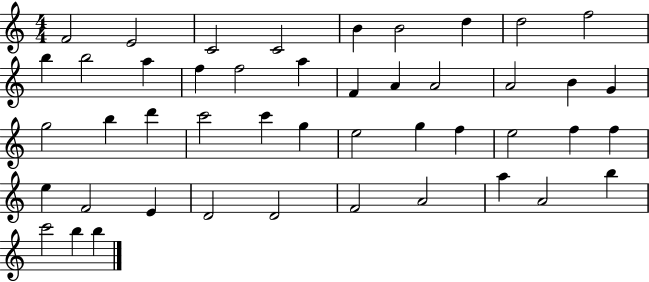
{
  \clef treble
  \numericTimeSignature
  \time 4/4
  \key c \major
  f'2 e'2 | c'2 c'2 | b'4 b'2 d''4 | d''2 f''2 | \break b''4 b''2 a''4 | f''4 f''2 a''4 | f'4 a'4 a'2 | a'2 b'4 g'4 | \break g''2 b''4 d'''4 | c'''2 c'''4 g''4 | e''2 g''4 f''4 | e''2 f''4 f''4 | \break e''4 f'2 e'4 | d'2 d'2 | f'2 a'2 | a''4 a'2 b''4 | \break c'''2 b''4 b''4 | \bar "|."
}